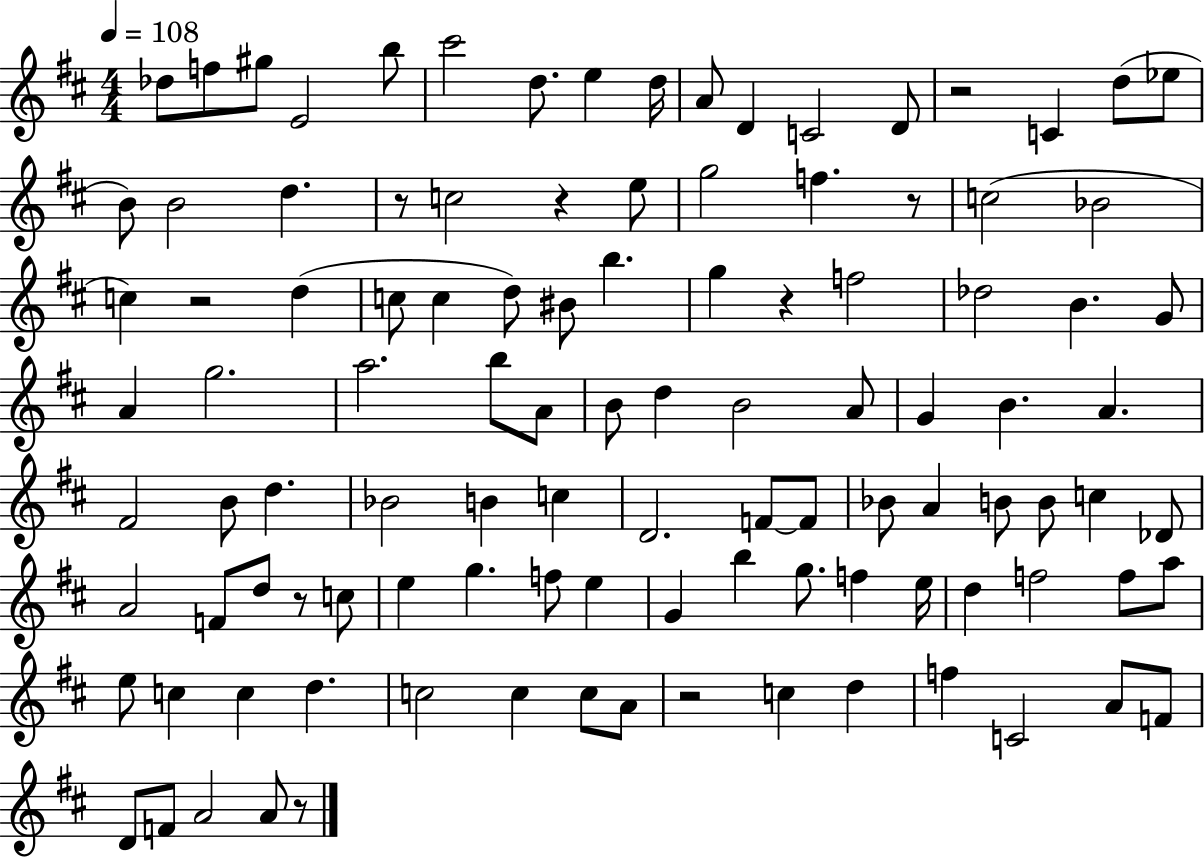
X:1
T:
M:4/4
L:1/8
Q:1/4=108
K:D
_d =f ^g E4 b | c'4 d3/2 e2 d/2 | A D2 =C4 D | z4 =C2 (d _e |
B) B4 d3 | z =c4 z2 e | g4 =f3 z | (=c4 _B4 |
=c2) z4 (d2 | =c =c2 d) ^B =b3 | g2 z2 =f4 | _d4 B3 G |
A2 g6 | a6 b A | B d2 B4 A | G2 B3 A3 |
F4 B d3 | _B4 =B2 =c2 | D6 =F- =F | _B A2 =B =B =c2 _D |
A4 =F d z =c | e2 g3 =f e2 | G2 b2 g3/2 =f2 e/2 | d2 =f4 =f a |
e =c2 =c2 d3 | =c4 =c2 =c A | z4 =c2 d2 | =f2 =C4 A =F |
D =F A4 A z |]